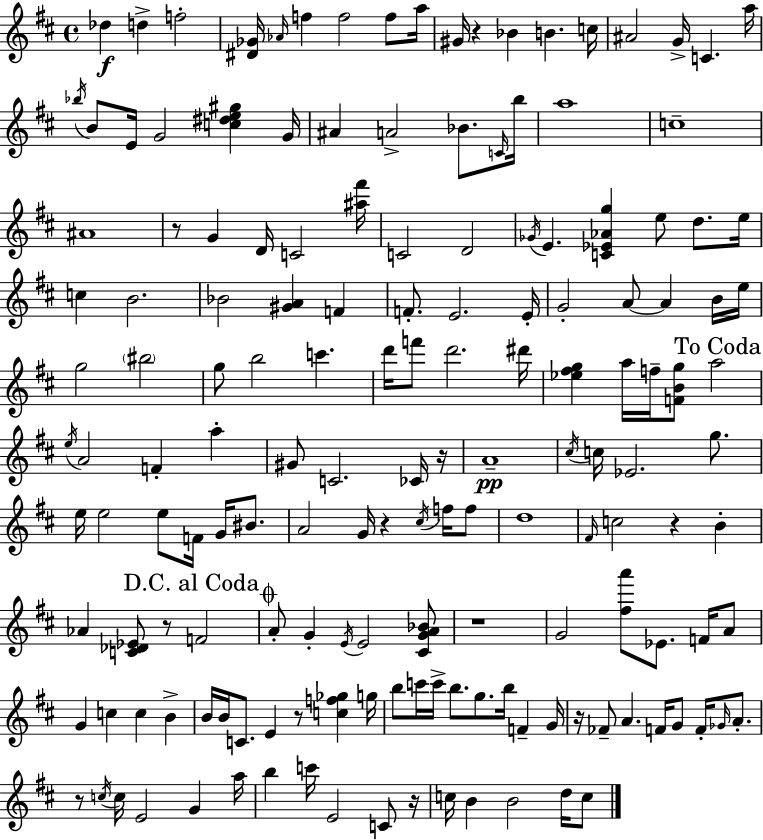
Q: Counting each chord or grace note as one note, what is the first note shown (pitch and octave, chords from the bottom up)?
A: Db5